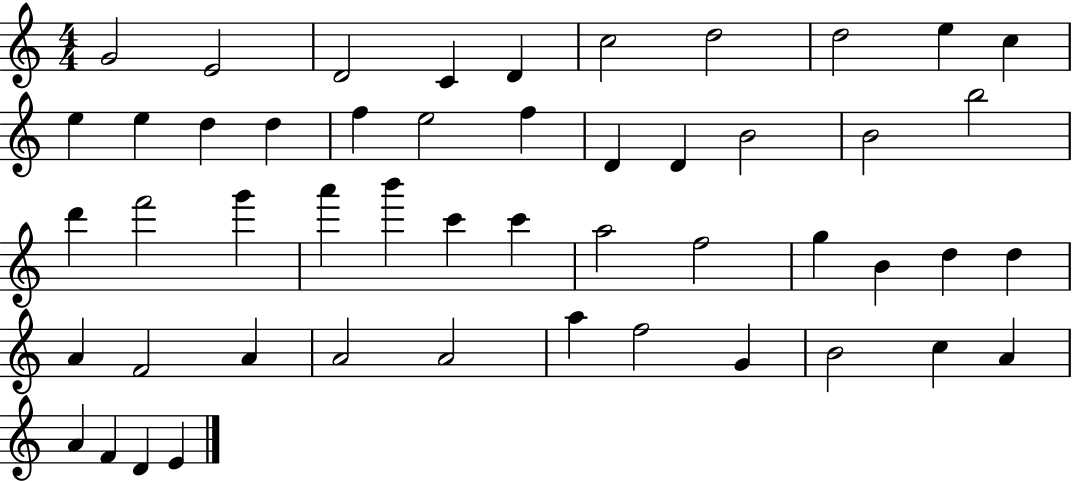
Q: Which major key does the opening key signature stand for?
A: C major